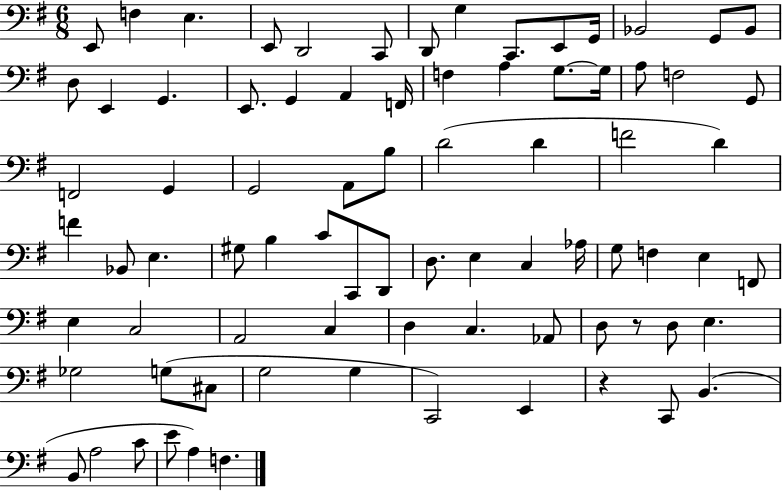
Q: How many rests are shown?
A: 2